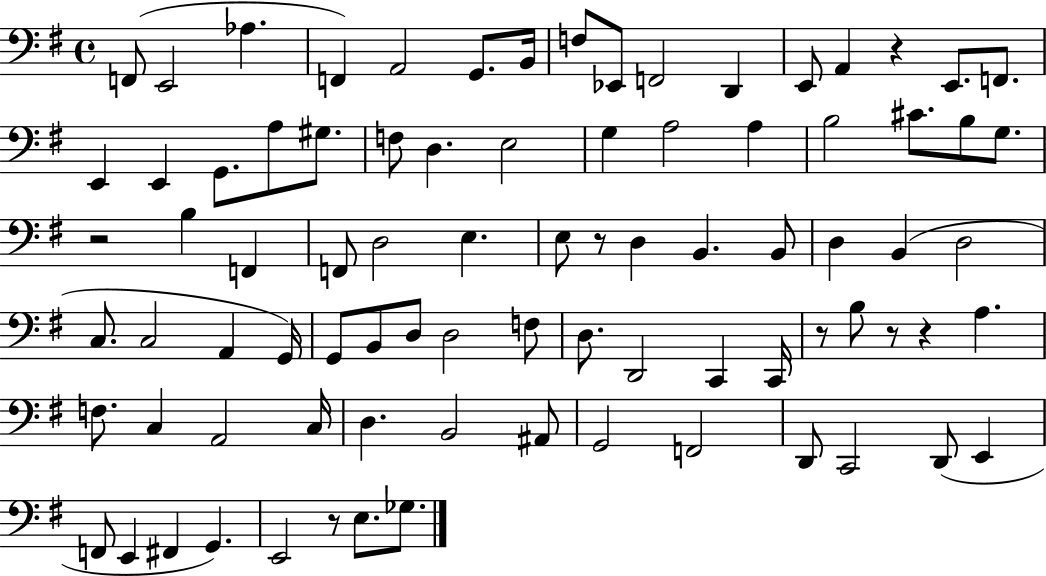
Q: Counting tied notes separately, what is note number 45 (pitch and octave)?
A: A2